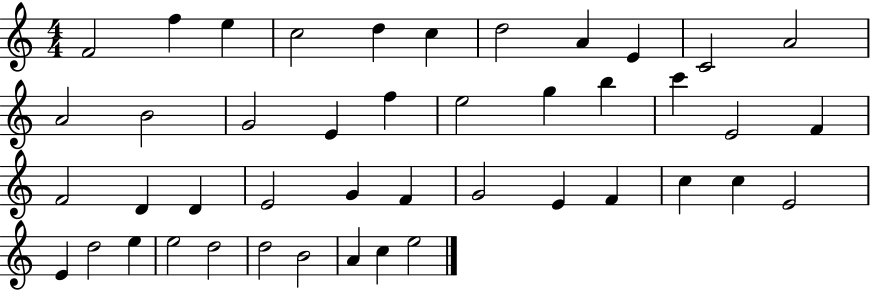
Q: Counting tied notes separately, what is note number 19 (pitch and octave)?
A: B5